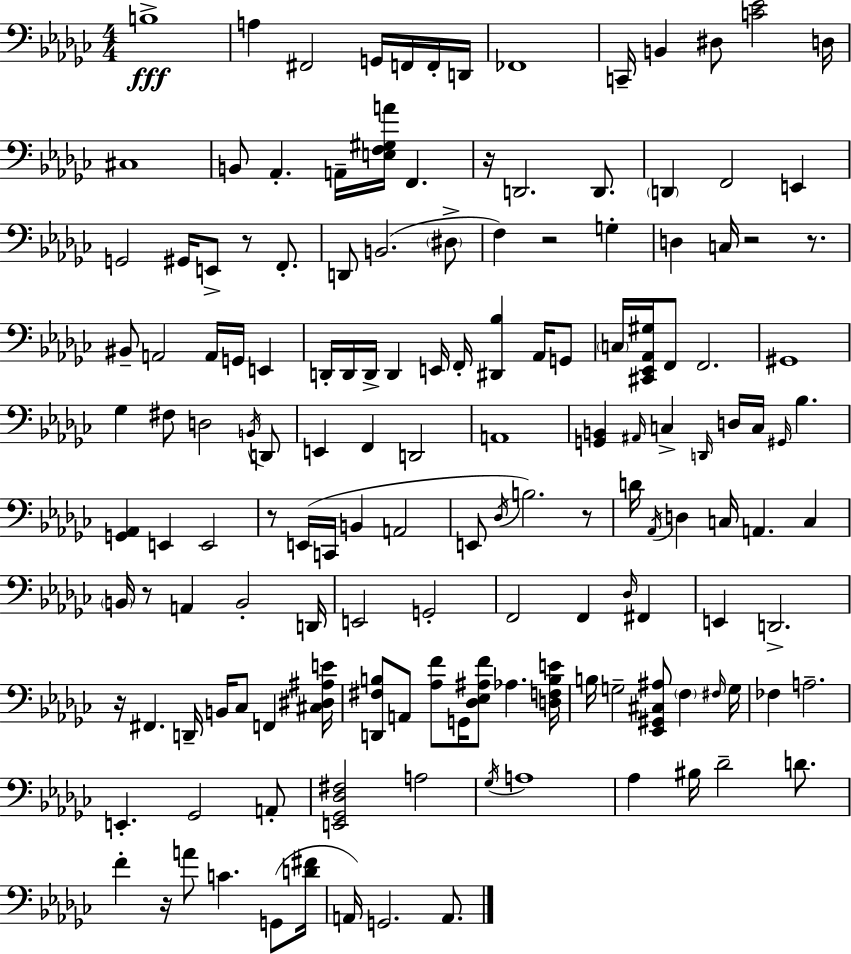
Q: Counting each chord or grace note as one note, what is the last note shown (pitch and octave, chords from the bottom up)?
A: A2